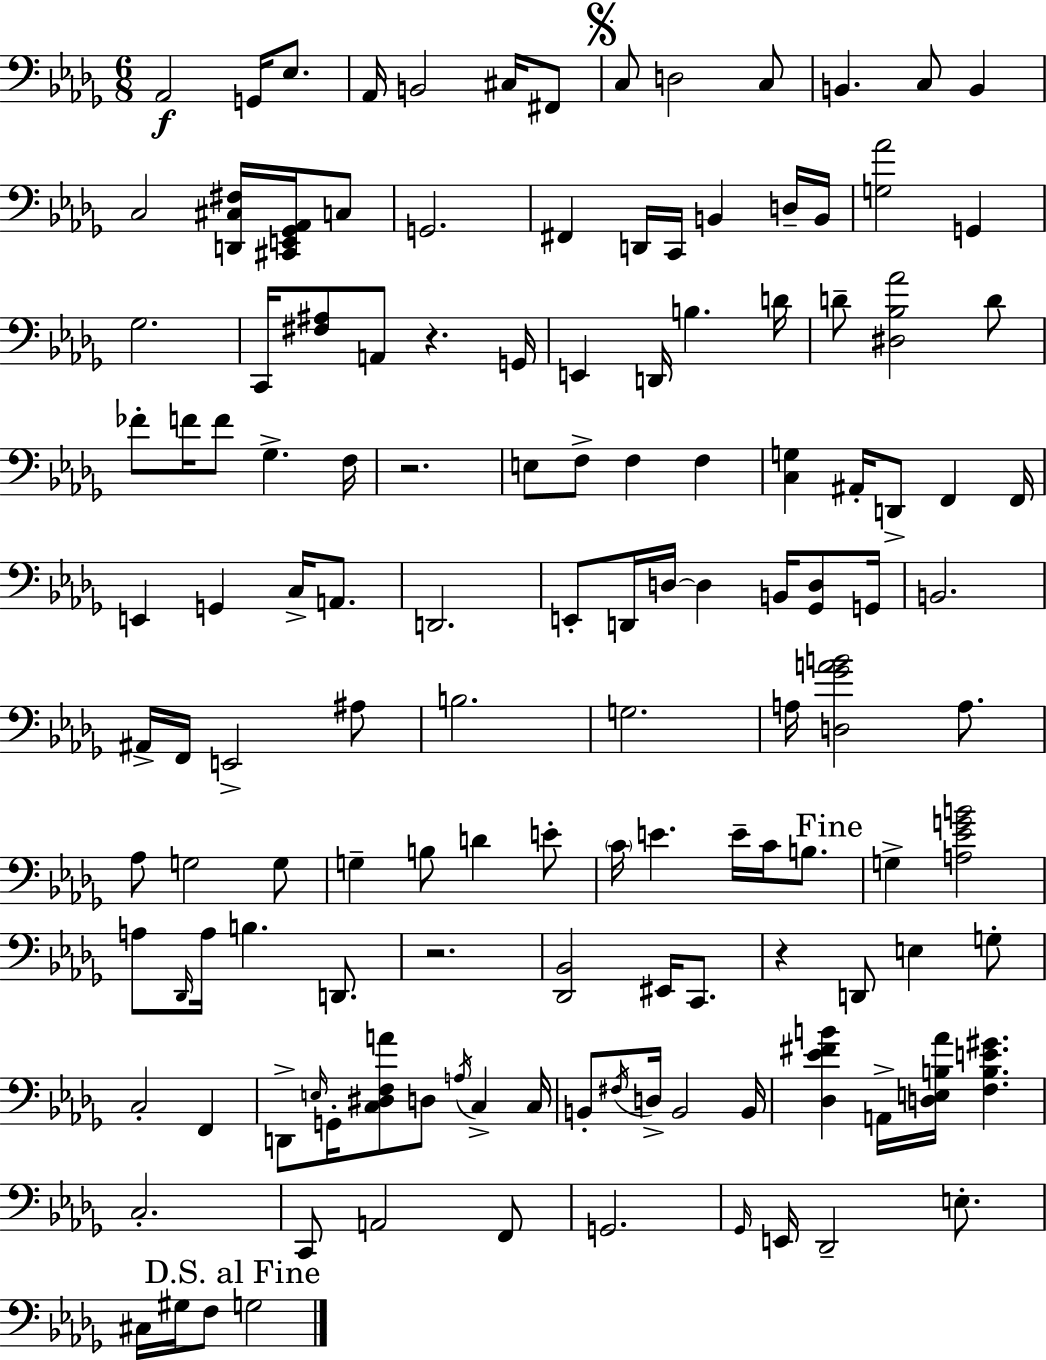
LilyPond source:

{
  \clef bass
  \numericTimeSignature
  \time 6/8
  \key bes \minor
  aes,2\f g,16 ees8. | aes,16 b,2 cis16 fis,8 | \mark \markup { \musicglyph "scripts.segno" } c8 d2 c8 | b,4. c8 b,4 | \break c2 <d, cis fis>16 <cis, e, ges, aes,>16 c8 | g,2. | fis,4 d,16 c,16 b,4 d16-- b,16 | <g aes'>2 g,4 | \break ges2. | c,16 <fis ais>8 a,8 r4. g,16 | e,4 d,16 b4. d'16 | d'8-- <dis bes aes'>2 d'8 | \break fes'8-. f'16 f'8 ges4.-> f16 | r2. | e8 f8-> f4 f4 | <c g>4 ais,16-. d,8-> f,4 f,16 | \break e,4 g,4 c16-> a,8. | d,2. | e,8-. d,16 d16~ d4 b,16 <ges, d>8 g,16 | b,2. | \break ais,16-> f,16 e,2-> ais8 | b2. | g2. | a16 <d ges' a' b'>2 a8. | \break aes8 g2 g8 | g4-- b8 d'4 e'8-. | \parenthesize c'16 e'4. e'16-- c'16 b8. | \once \override Score.RehearsalMark.break-visibility = #begin-of-line-invisible \once \override Score.RehearsalMark.self-alignment-X = #RIGHT \mark "Fine" g4-> <a ees' g' b'>2 | \break a8 \grace { des,16 } a16 b4. d,8. | r2. | <des, bes,>2 eis,16 c,8. | r4 d,8 e4 g8-. | \break c2-. f,4 | d,8-> \grace { e16 } g,16-. <c dis f a'>8 d8 \acciaccatura { a16 } c4-> c16 | b,8-. \acciaccatura { fis16 } d16-> b,2 b,16 | <des ees' fis' b'>4 a,16-> <d e b aes'>16 <f b e' gis'>4. | \break c2.-. | c,8 a,2 f,8 | g,2. | \grace { ges,16 } e,16 des,2-- e8.-. | \break cis16 gis16 f8 g2 | \once \override Score.RehearsalMark.break-visibility = #begin-of-line-invisible \once \override Score.RehearsalMark.self-alignment-X = #RIGHT \mark "D.S. al Fine" \bar "|."
}